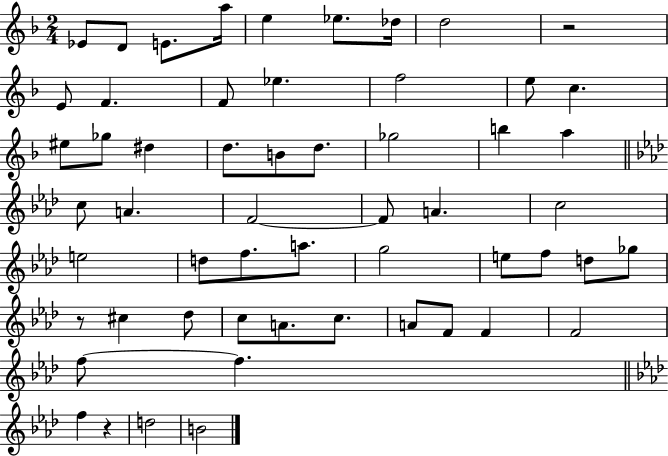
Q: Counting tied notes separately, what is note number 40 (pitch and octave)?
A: C#5